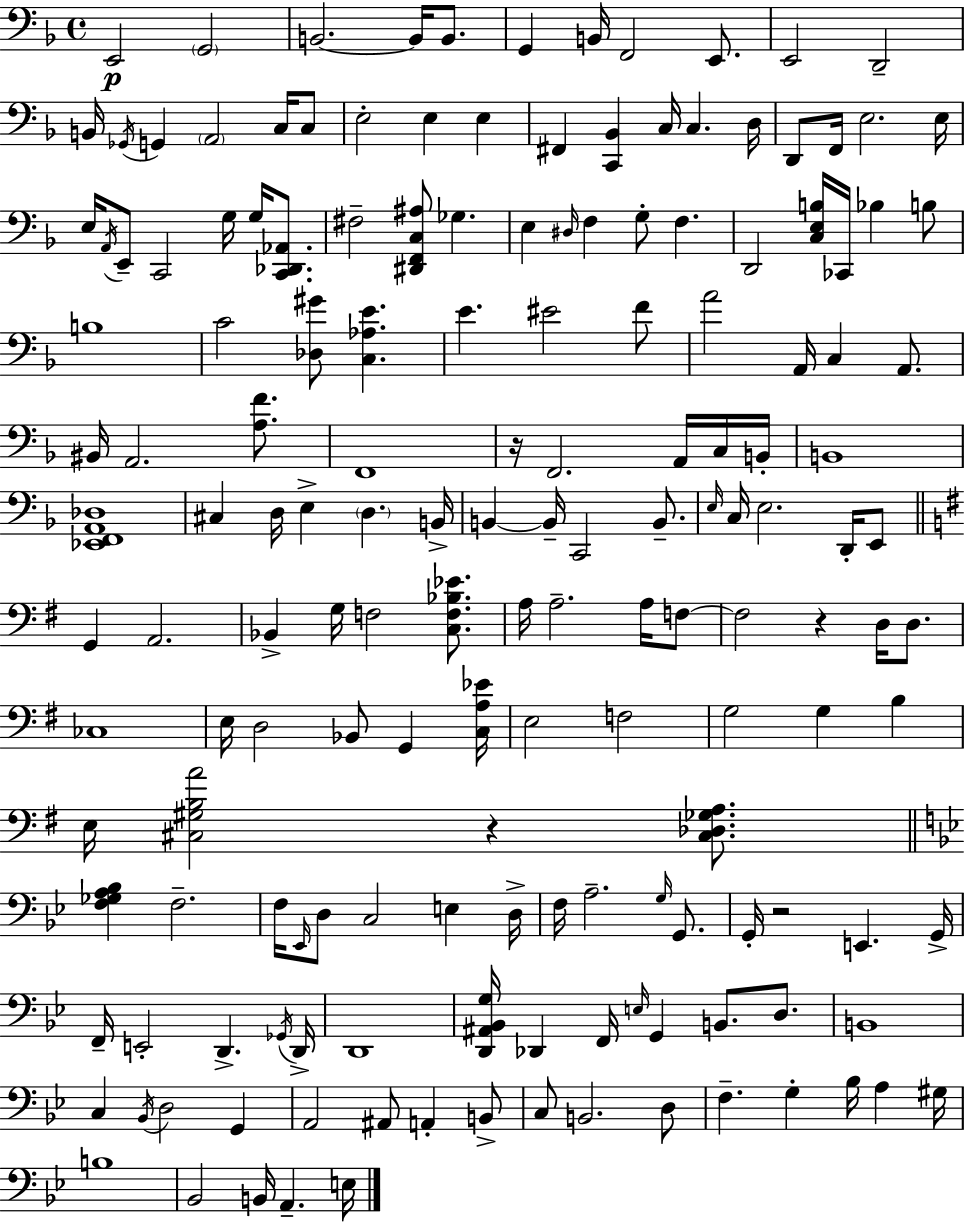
X:1
T:
M:C
L:1/8
K:F clef=bass
!p!E,,4 G,,4 | =B,,6- =B,,/2 =B,,3/2 | G,,2 =B,,/2 F,,4 E,,3/2 | E,,4 !tenuto!D,,4 |
=B,,/2 {/_G,,/2} =G,,2 A,,4 C,/2 C, | .E,4 E,2 E,2 | ^F,,2 [C,,B,,]2 C,/2 C,3 D,/2 | D,, F,,/2 E,6 E,/2 |
E,/2 {/A,,/2} !tenuto!E,, C,,4 G,/2 G,/2 [C,,_D,,_A,,]3/2 | !tenuto!^F,4 [^D,,=F,,C,^A,] _G,3 | E,2 {^D,/2} F,2 .G, F,3 | D,,4 [C,E,=B,]/2 _C,,/2 _B,2 =B, |
=B,8 | C4 [_D,^G] [C,_A,E]3 | E3 ^E4 F | A4 A,,/2 C,2 A,,3/2 |
^B,,/2 A,,6 [A,F]3/2 | F,,8 | z/2 F,,6 A,,/2 C,/2 .=B,,/2 | =B,,8 |
[_E,,F,,A,,_D,]8 | ^C,2 D,/2 !accent!E,2 D,3 !accent!=B,,/2 | =B,,2- !tenuto!=B,,/2 C,,4 !tenuto!=B,,3/2 | {E,/2} C,/2 E,6 .D,,/2 E,, ||
K:G clef=bass
G,,2 A,,6 | !accent!_B,,2 G,/2 =F,4 [C,=F,_B,_E]3/2 | A,/2 !tenuto!A,6 A,/2 =F,- | =F,4 z2 D,/2 D,3/2 |
_C,8 | E,/2 D,4 _B,, G,,2 [C,A,_E]/2 | E,4 =F,4 | G,4 G,2 B,2 |
E,/2 [^C,^G,B,A]4 z2 [^C,_D,_G,A,]3/2 ||
K:Bb clef=bass
[F,_G,A,B,]2 !tenuto!F,6 | F,/2 {E,,/2} D, C,4 =E,2 !accent!D,/2 | F,/2 !tenuto!A,6 {G,/2} G,,3/2 | .G,,/2 z4 =E,,3 !accent!G,,/2 |
!tenuto!F,,/2 .=E,,4 !accent!D,,3 {/_G,,/2} !accent!D,,/2 | D,,8 | [D,,^A,,B,,G,]/2 _D,,2 F,,/2 {=E,/2} G,,2 =B,,3/2 =D,3/2 | =B,,8 |
C,2 {/B,,/2} D,4 G,,2 | A,,4 ^A,, .=A,,2 !accent!=B,, | C, =B,,6 D, | !tenuto!F,3 .G,2 B,/2 A,2 ^G,/2 |
=B,8 | B,,4 =B,,/2 !tenuto!A,,3 =E,/2 |]